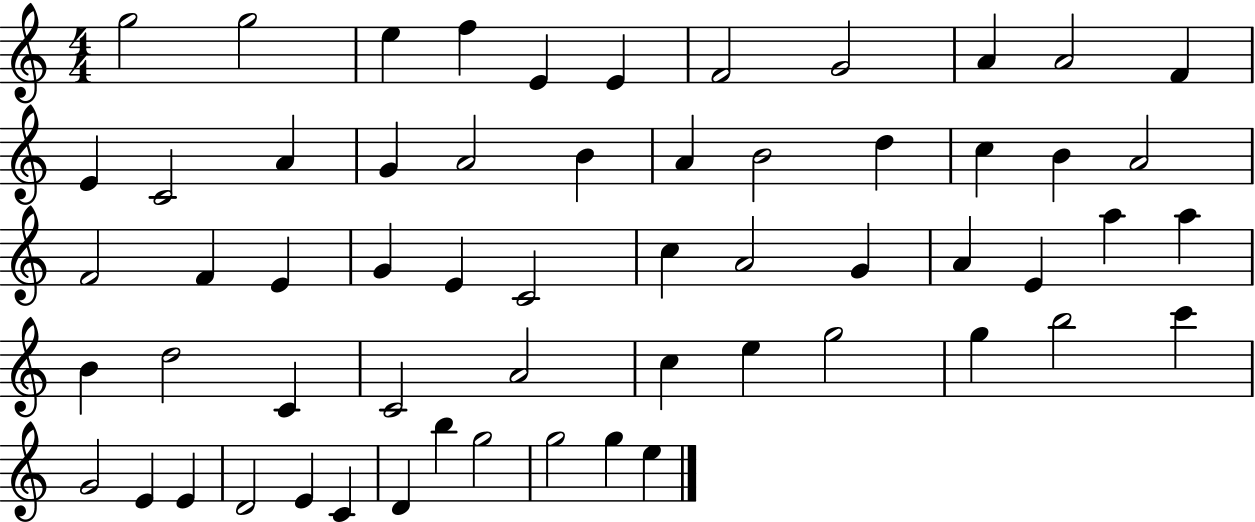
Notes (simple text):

G5/h G5/h E5/q F5/q E4/q E4/q F4/h G4/h A4/q A4/h F4/q E4/q C4/h A4/q G4/q A4/h B4/q A4/q B4/h D5/q C5/q B4/q A4/h F4/h F4/q E4/q G4/q E4/q C4/h C5/q A4/h G4/q A4/q E4/q A5/q A5/q B4/q D5/h C4/q C4/h A4/h C5/q E5/q G5/h G5/q B5/h C6/q G4/h E4/q E4/q D4/h E4/q C4/q D4/q B5/q G5/h G5/h G5/q E5/q